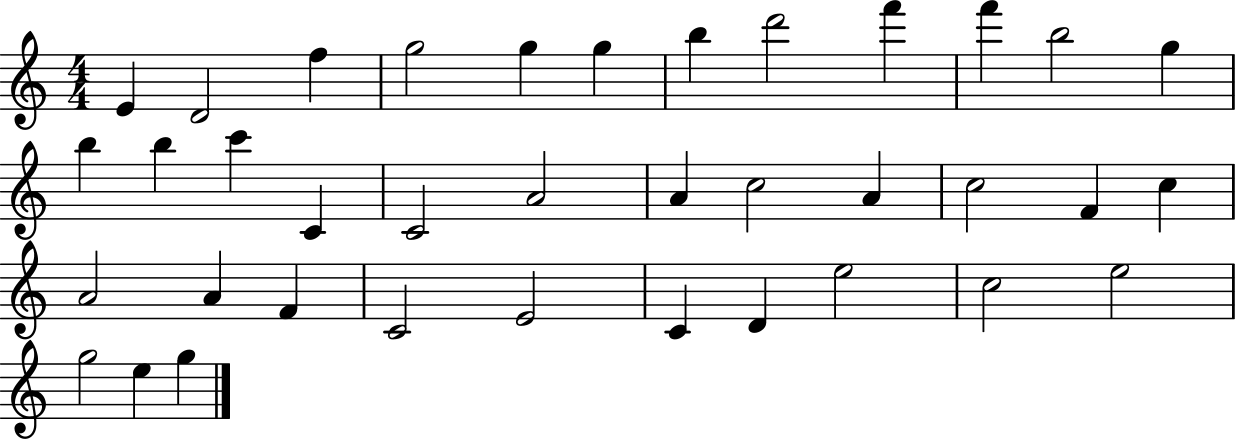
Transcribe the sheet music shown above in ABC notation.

X:1
T:
M:4/4
L:1/8
K:C
E2 D4 f2 | g4 g2 g2 | b2 d'4 f'2 | f'2 b4 g2 |
b2 b2 c'2 C2 | C4 A4 | A2 c4 A2 | c4 F2 c2 |
A4 A2 F2 | C4 E4 | C2 D2 e4 | c4 e4 |
g4 e2 g2 |]